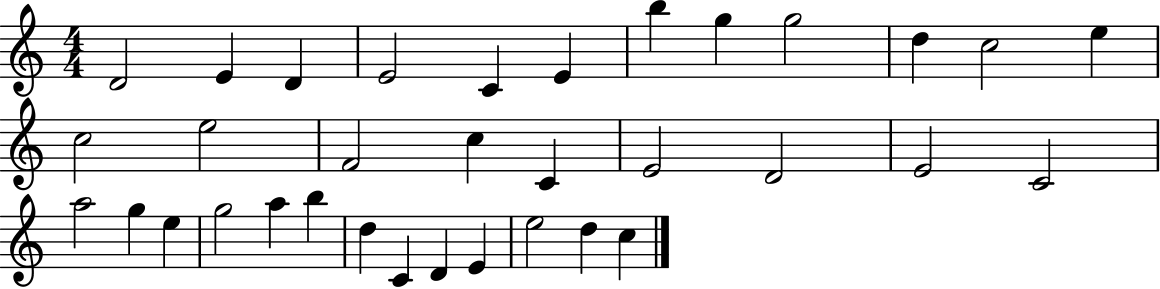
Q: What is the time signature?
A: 4/4